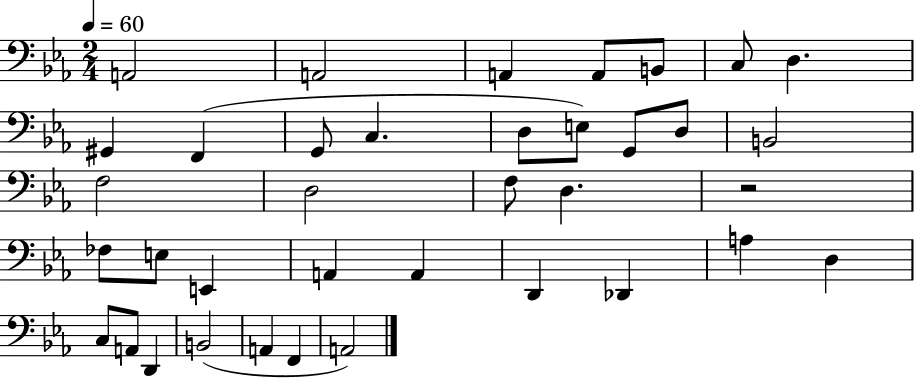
A2/h A2/h A2/q A2/e B2/e C3/e D3/q. G#2/q F2/q G2/e C3/q. D3/e E3/e G2/e D3/e B2/h F3/h D3/h F3/e D3/q. R/h Fb3/e E3/e E2/q A2/q A2/q D2/q Db2/q A3/q D3/q C3/e A2/e D2/q B2/h A2/q F2/q A2/h